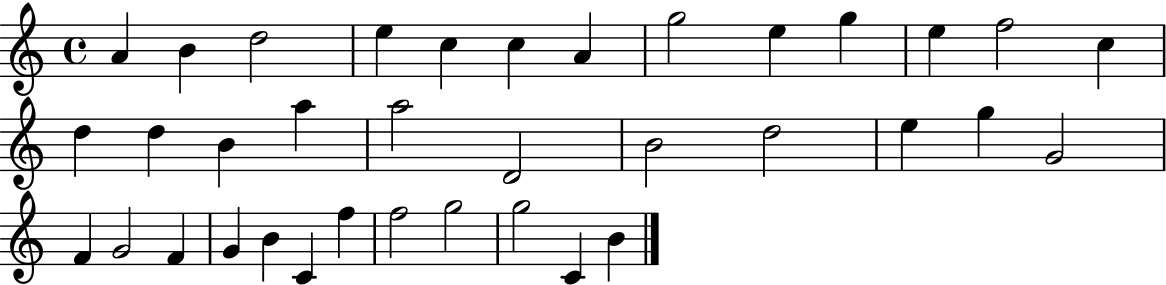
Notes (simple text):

A4/q B4/q D5/h E5/q C5/q C5/q A4/q G5/h E5/q G5/q E5/q F5/h C5/q D5/q D5/q B4/q A5/q A5/h D4/h B4/h D5/h E5/q G5/q G4/h F4/q G4/h F4/q G4/q B4/q C4/q F5/q F5/h G5/h G5/h C4/q B4/q